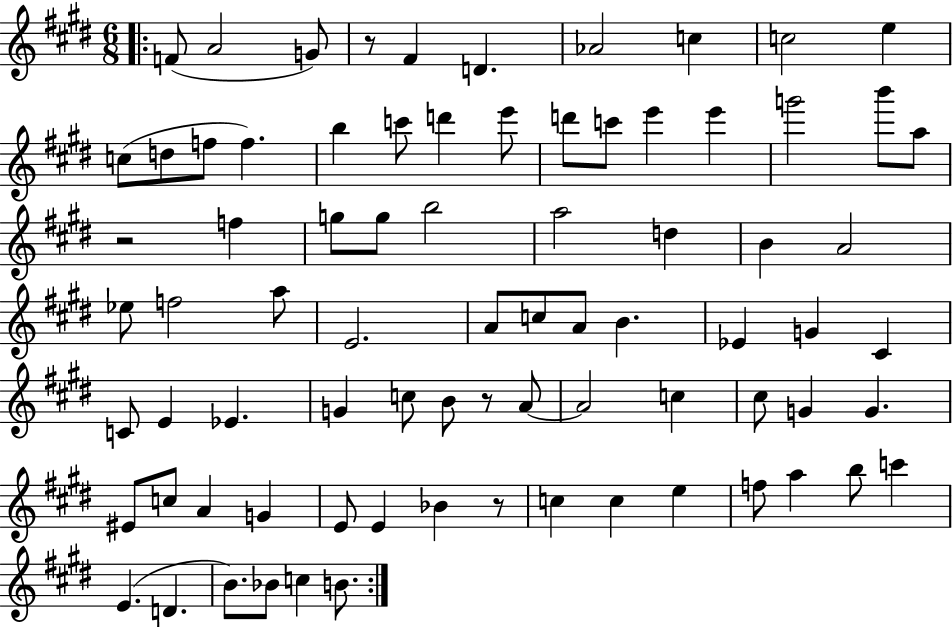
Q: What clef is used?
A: treble